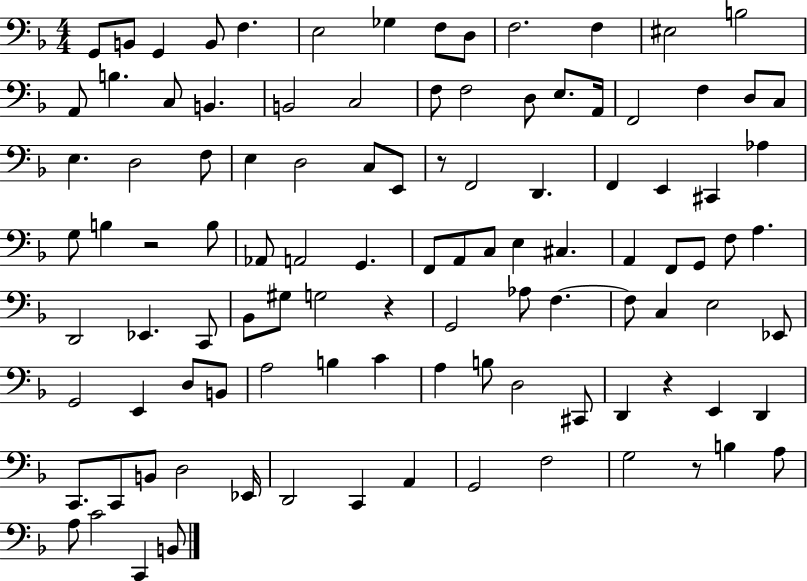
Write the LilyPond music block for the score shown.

{
  \clef bass
  \numericTimeSignature
  \time 4/4
  \key f \major
  g,8 b,8 g,4 b,8 f4. | e2 ges4 f8 d8 | f2. f4 | eis2 b2 | \break a,8 b4. c8 b,4. | b,2 c2 | f8 f2 d8 e8. a,16 | f,2 f4 d8 c8 | \break e4. d2 f8 | e4 d2 c8 e,8 | r8 f,2 d,4. | f,4 e,4 cis,4 aes4 | \break g8 b4 r2 b8 | aes,8 a,2 g,4. | f,8 a,8 c8 e4 cis4. | a,4 f,8 g,8 f8 a4. | \break d,2 ees,4. c,8 | bes,8 gis8 g2 r4 | g,2 aes8 f4.~ | f8 c4 e2 ees,8 | \break g,2 e,4 d8 b,8 | a2 b4 c'4 | a4 b8 d2 cis,8 | d,4 r4 e,4 d,4 | \break c,8. c,8 b,8 d2 ees,16 | d,2 c,4 a,4 | g,2 f2 | g2 r8 b4 a8 | \break a8 c'2 c,4 b,8 | \bar "|."
}